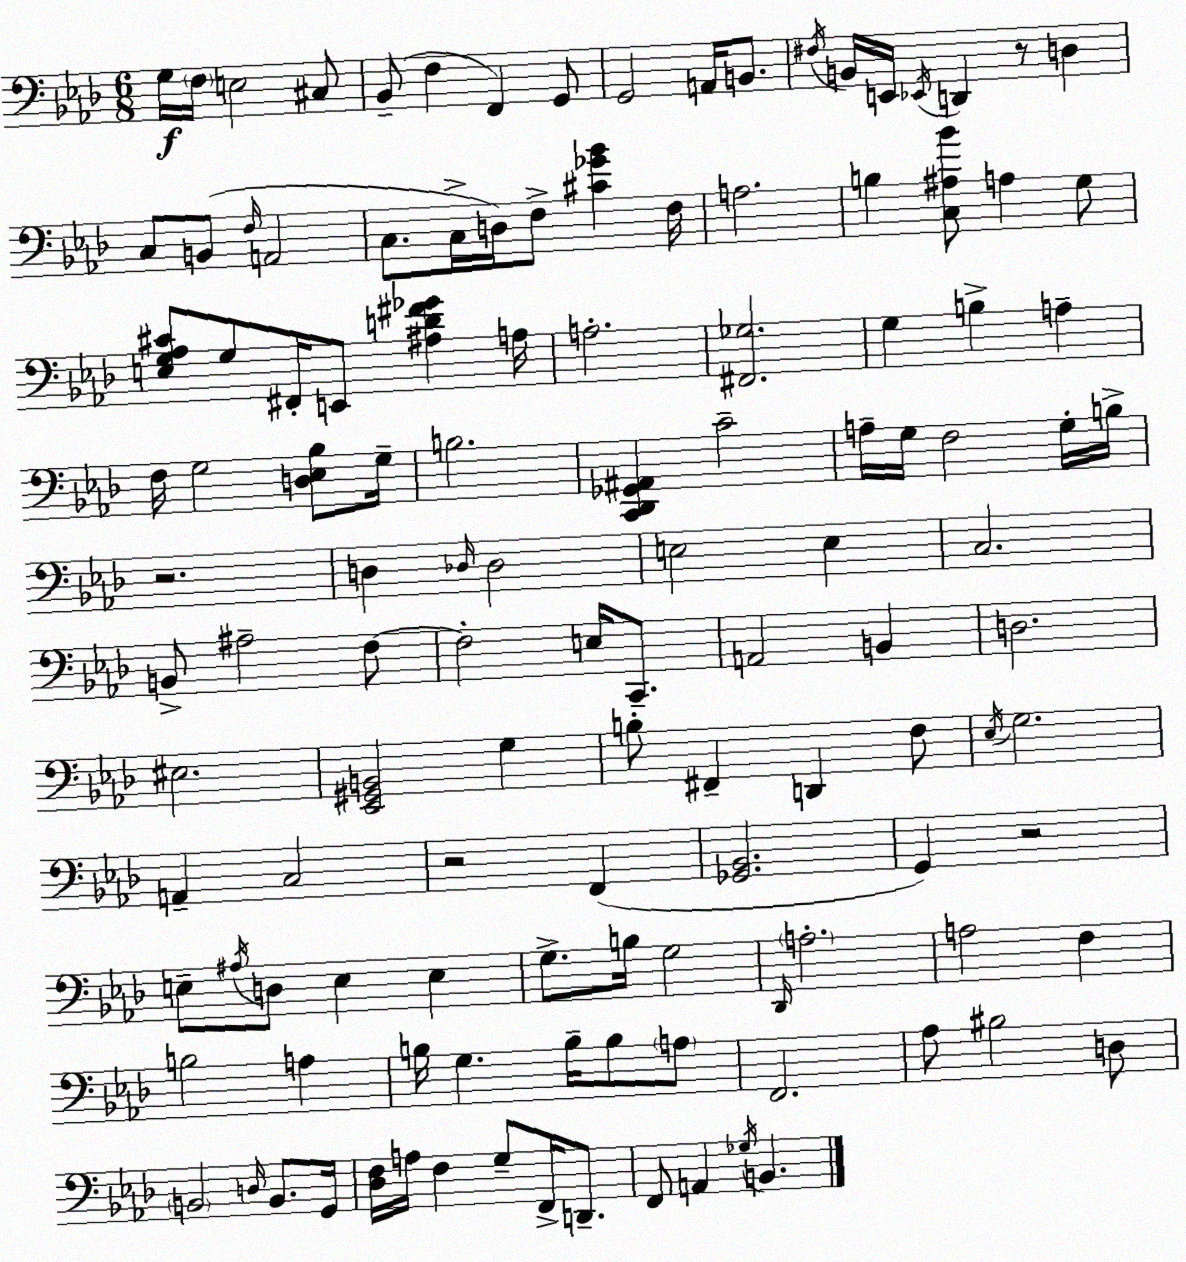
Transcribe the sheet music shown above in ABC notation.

X:1
T:
M:6/8
L:1/8
K:Ab clef=bass
!f!G,/2 F,/2 =E,4 ^C, | (!tenuto!B,, F,2 F,,2) G,, | G,,4 =A,,/2 =B,,3/2 | {/^F,/2} =B,,/2 =E,,/2 {/_E,,/2} =D,,2 z =D,2 |
C, (=B,, {F,/2} =A,,4 | C,3/2 !accent!C,/2 =D,/2) !accent!F, [^C_GB]2 F,/2 | =A,6 | =B,2 [C,^A,_B] =A,2 G, |
[=E,G,A,^C] G, .^F,,/2 =E,, [^A,=D^F_G]2 =A,/2 | .=A,6 | [^F,,_G,]6 | G,2 !accent!=B,2 !tenuto!=A,2 |
F,/2 G,4 [=D,E,B,] !tenuto!G,/2 | =B,6 | [C,,D,,_G,,^A,,]2 !tenuto!C4 | !tenuto!=A,/2 G,/2 F,4 .G,/2 !accent!=B,/2 |
z6 | =D,2 {_D,/2} _D,4 | =E,4 =E,2 | C,6 |
!accent!=B,, !tenuto!^A,4 F,- | .F,4 =E,/2 !tenuto!C,,3/2 | =A,,4 =B,,2 | =D,6 |
^E,6 | [E,,^G,,=B,,]4 =G,2 | .=B, !tenuto!^F,,2 =D,,2 =F, | {/E,/2} G,6 |
!tenuto!=A,,2 C,4 | z4 (F,,2 | [_G,,B,,]6 | G,,2) z4 |
!tenuto!=E, {/^A,/2} =D, =E,2 =E,2 | !accent!G,3/2 =B,/2 G,4 | {D,,/2} .=A,6 | =A,4 F,2 |
=B,4 =A,2 | =B,/2 G,3 !tenuto!=B,/2 =B, =A, | F,,6 | A, ^B,4 =D, |
=B,,4 {=D,/2} =B,,3/2 G,,/2 | [D,F,]/2 =A,/2 F,2 !tenuto!G, !accent!F,,/2 !tenuto!=D,,3/2 | F,, =A,,2 {/_G,/2} =B,,3 |]